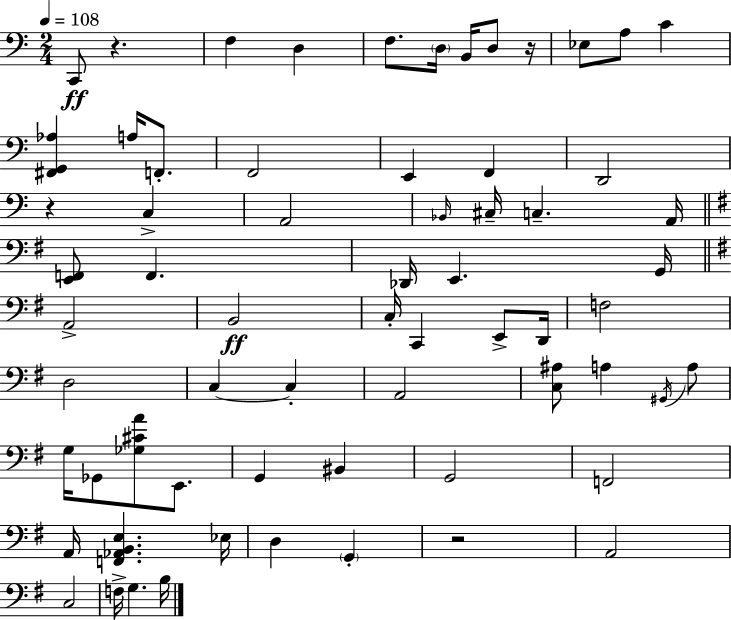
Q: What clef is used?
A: bass